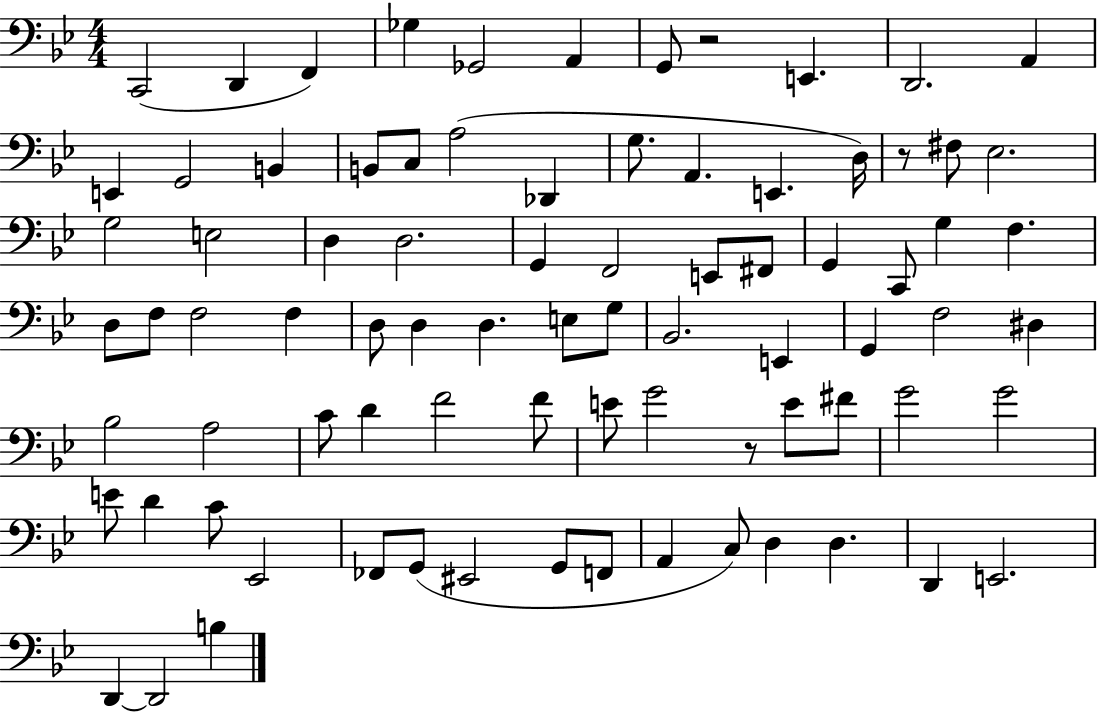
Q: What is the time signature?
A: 4/4